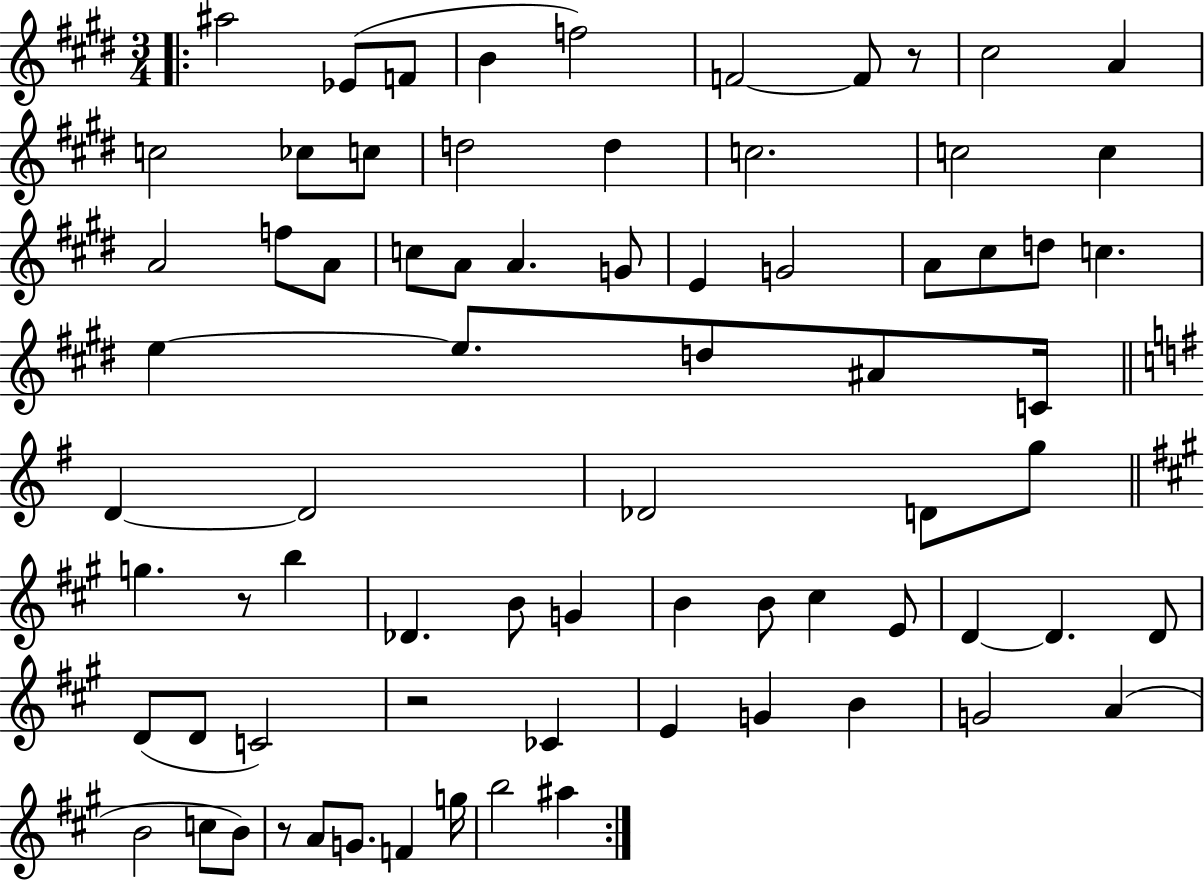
X:1
T:
M:3/4
L:1/8
K:E
|: ^a4 (_E =F | B2 =f4) | =F4- =F z | c4 A2 |
=c4 _c =c | =d4 =d2 | =c6 | =c4 =c2 |
A4 =f A | =c A A3 =G | E2 =G4 | A c =d =c3 |
e2- e3/2 =d ^A =C/2 ||
K:G
D2- D4 | _D4 =D g ||
K:A
=g3 z b2 | _D3 B =G2 | B2 B c2 E | D2- D3 D |
(D D =C4) | z4 _C2 | E2 =G2 B2 | =G4 (A2 |
B4 =c B) | z A =G3/2 =F2 =g/2 | b4 ^a2 :|